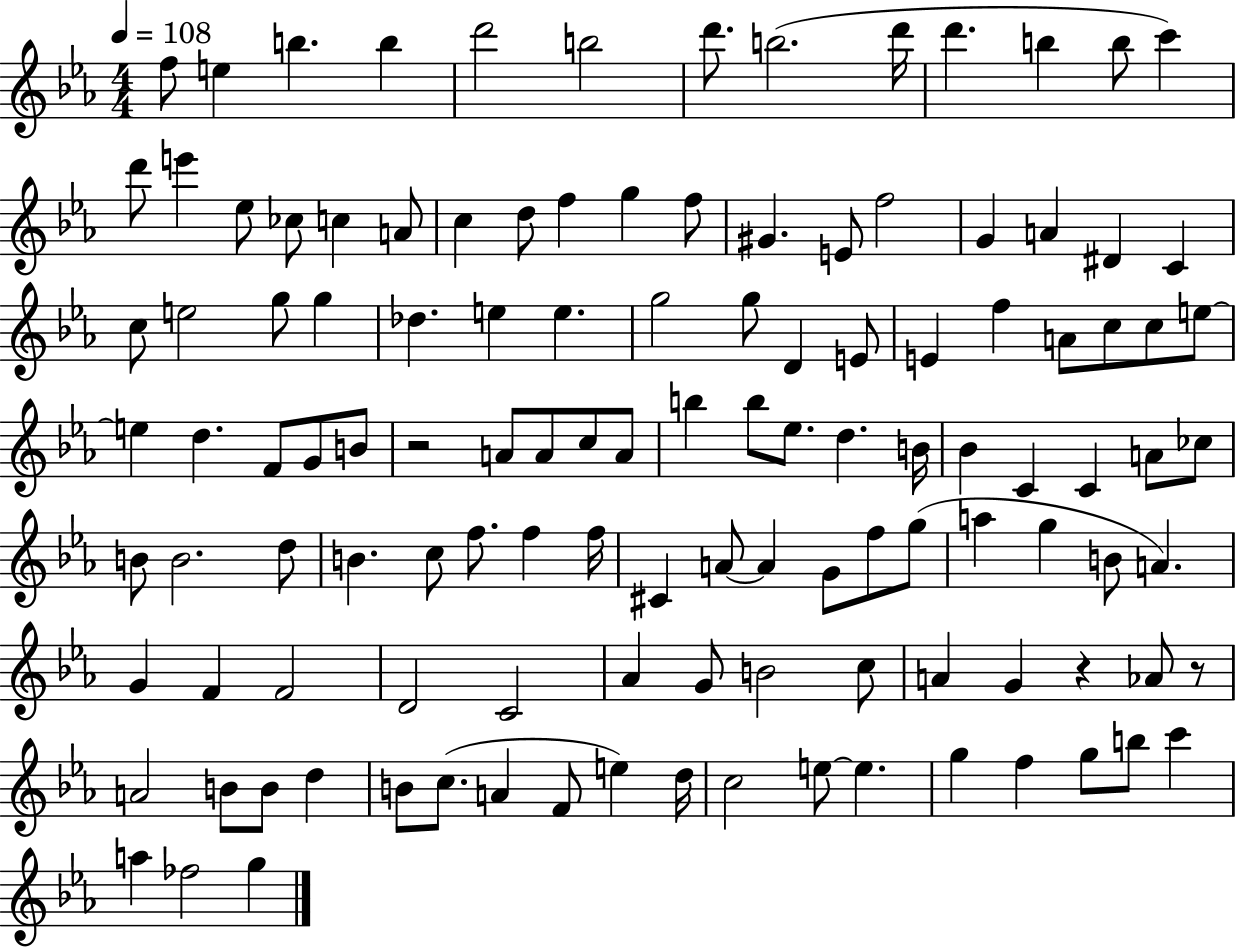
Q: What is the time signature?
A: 4/4